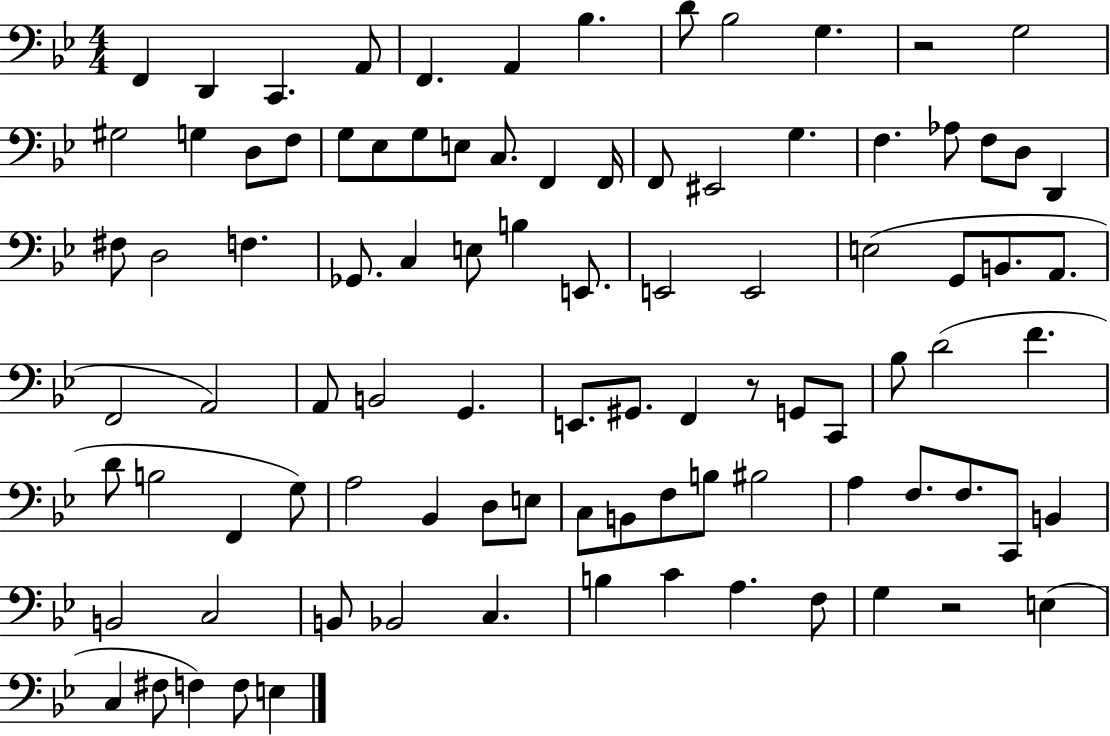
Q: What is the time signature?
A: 4/4